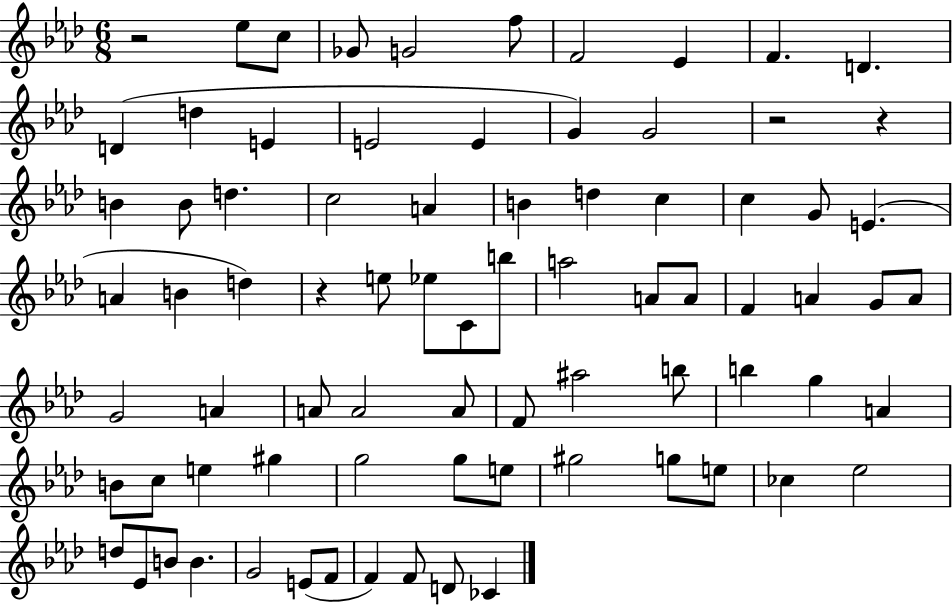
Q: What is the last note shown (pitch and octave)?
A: Cb4